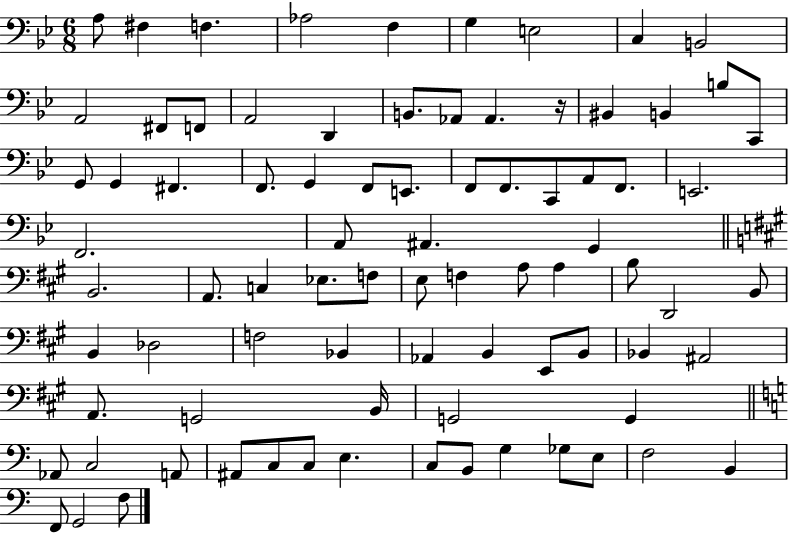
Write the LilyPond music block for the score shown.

{
  \clef bass
  \numericTimeSignature
  \time 6/8
  \key bes \major
  a8 fis4 f4. | aes2 f4 | g4 e2 | c4 b,2 | \break a,2 fis,8 f,8 | a,2 d,4 | b,8. aes,8 aes,4. r16 | bis,4 b,4 b8 c,8 | \break g,8 g,4 fis,4. | f,8. g,4 f,8 e,8. | f,8 f,8. c,8 a,8 f,8. | e,2. | \break f,2. | a,8 ais,4. g,4 | \bar "||" \break \key a \major b,2. | a,8. c4 ees8. f8 | e8 f4 a8 a4 | b8 d,2 b,8 | \break b,4 des2 | f2 bes,4 | aes,4 b,4 e,8 b,8 | bes,4 ais,2 | \break a,8. g,2 b,16 | g,2 g,4 | \bar "||" \break \key a \minor aes,8 c2 a,8 | ais,8 c8 c8 e4. | c8 b,8 g4 ges8 e8 | f2 b,4 | \break f,8 g,2 f8 | \bar "|."
}